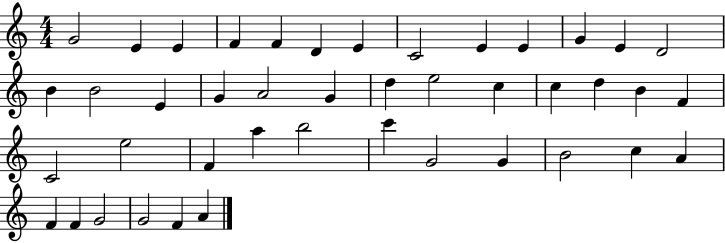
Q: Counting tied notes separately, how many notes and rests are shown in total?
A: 43